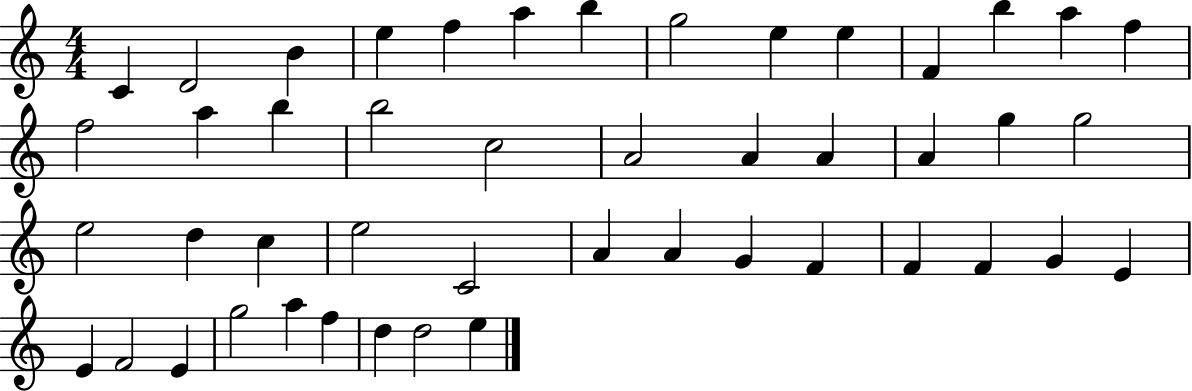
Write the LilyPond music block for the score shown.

{
  \clef treble
  \numericTimeSignature
  \time 4/4
  \key c \major
  c'4 d'2 b'4 | e''4 f''4 a''4 b''4 | g''2 e''4 e''4 | f'4 b''4 a''4 f''4 | \break f''2 a''4 b''4 | b''2 c''2 | a'2 a'4 a'4 | a'4 g''4 g''2 | \break e''2 d''4 c''4 | e''2 c'2 | a'4 a'4 g'4 f'4 | f'4 f'4 g'4 e'4 | \break e'4 f'2 e'4 | g''2 a''4 f''4 | d''4 d''2 e''4 | \bar "|."
}